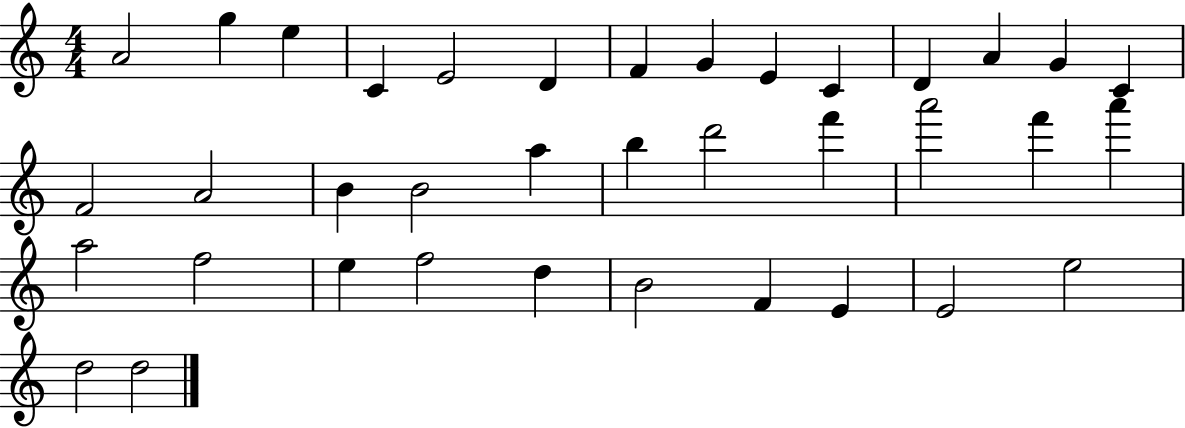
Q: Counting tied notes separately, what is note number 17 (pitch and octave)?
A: B4